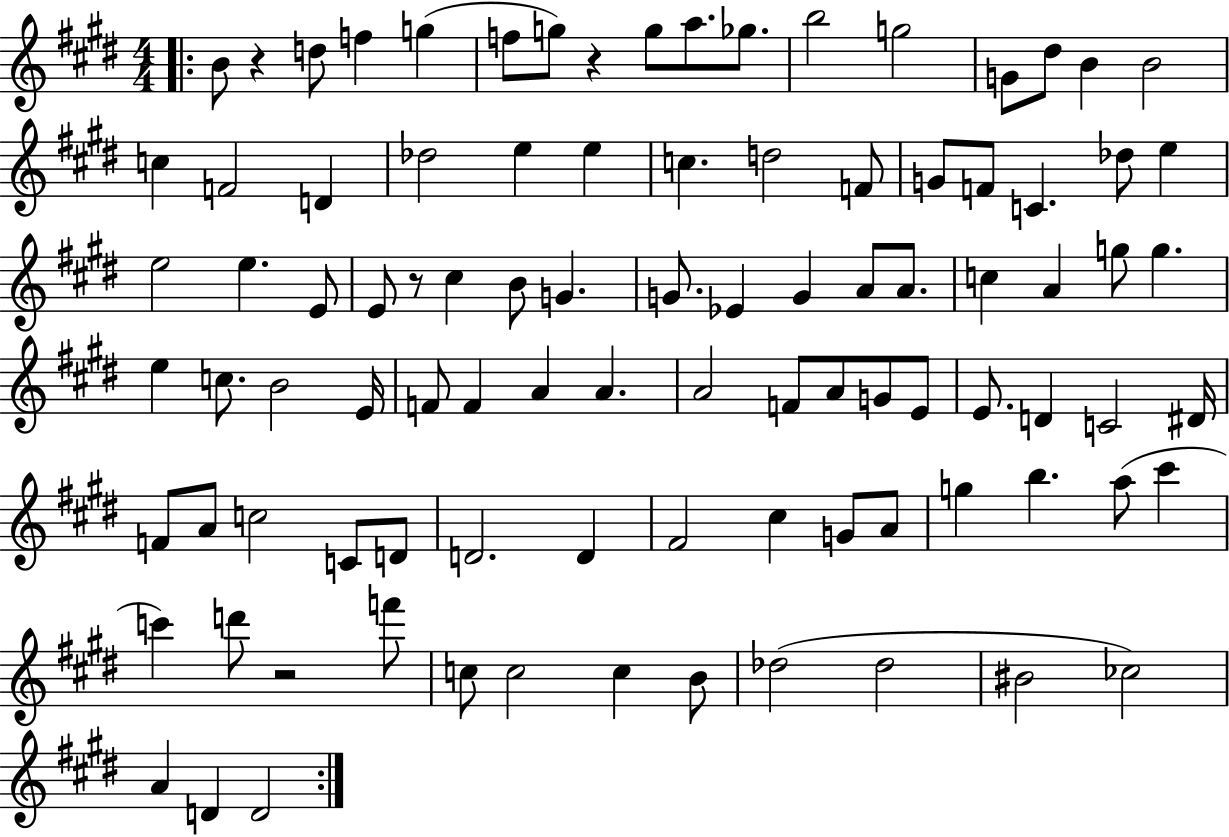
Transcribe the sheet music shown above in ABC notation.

X:1
T:
M:4/4
L:1/8
K:E
|: B z2 =d =f2 (=g2 | =f =g) z2 =g a3/2 _g3/2 | b4 =g4 | =G d B2 B4 |
=c2 =F4 =D2 | _d4 e2 e2 | =c3 =d4 =F | =G =F =C3 _d e2 |
e4 e3 E | E z c2 B =G3 | =G3/2 _E2 =G2 A A3/2 | =c2 A2 =g =g3 |
e2 =c3/2 B4 E/2 | =F =F2 A2 A3 | A4 =F A =G E | E3/2 =D2 =C4 ^D/2 |
=F A =c4 =C =D | =D6 =D2 | F4 c2 =G A | =g2 b3 (a c'2 |
=c'2) =d' z4 =f' | =c =c4 =c2 B | (_d4 _d4 | ^B4 _c4) |
A2 =D2 =D4 :|